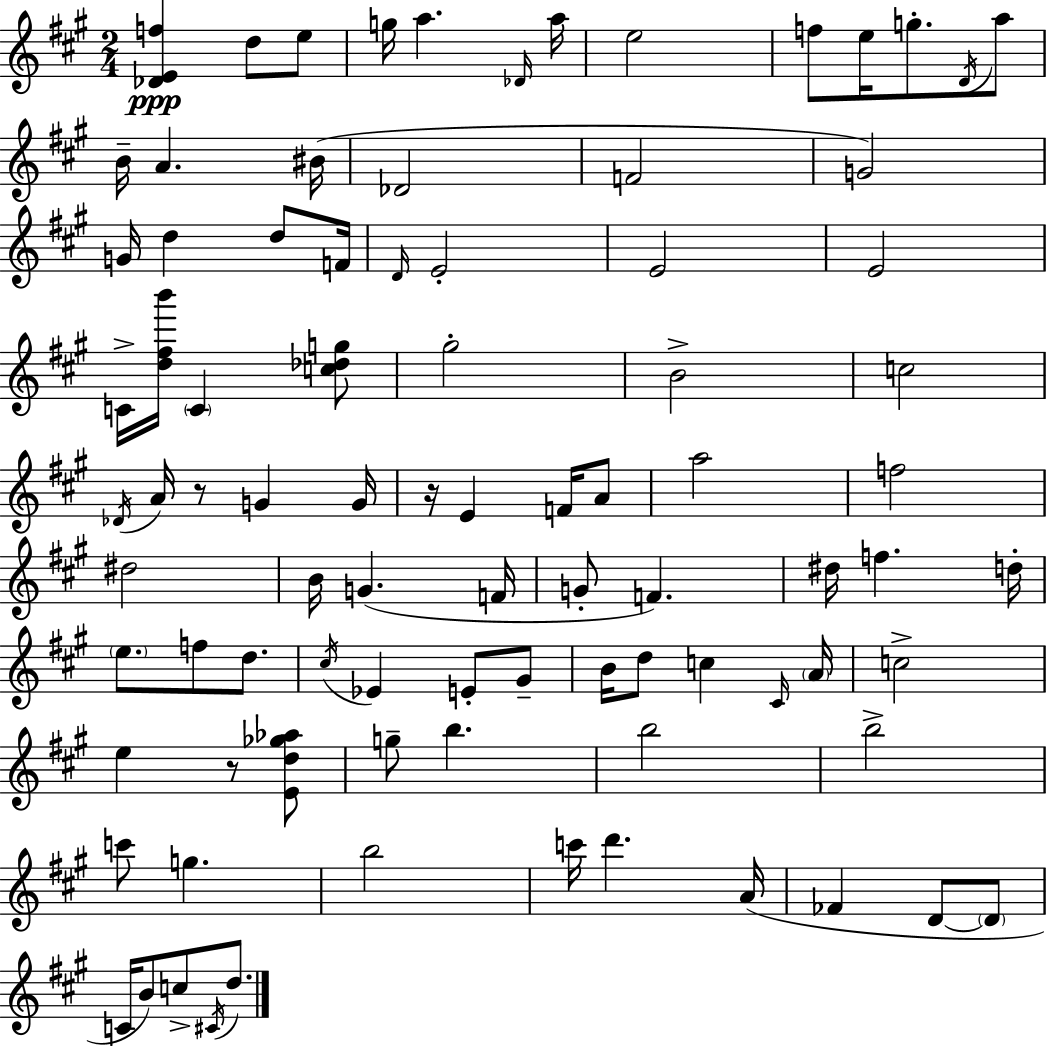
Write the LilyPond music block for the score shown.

{
  \clef treble
  \numericTimeSignature
  \time 2/4
  \key a \major
  <des' e' f''>4\ppp d''8 e''8 | g''16 a''4. \grace { des'16 } a''16 | e''2 | f''8 e''16 g''8.-. \acciaccatura { d'16 } a''8 | \break b'16-- a'4. bis'16( | des'2 | f'2 | g'2) | \break g'16 d''4 d''8 f'16 | \grace { d'16 } e'2-. | e'2 | e'2 | \break c'16-> <d'' fis'' b'''>16 \parenthesize c'4 <c'' des'' g''>8 | gis''2-. | b'2-> | c''2 | \break \acciaccatura { des'16 } a'16 r8 g'4 g'16 | r16 e'4 f'16 a'8 | a''2 | f''2 | \break dis''2 | b'16 g'4.( f'16 | g'8-. f'4.) | dis''16 f''4. d''16-. | \break \parenthesize e''8. f''8 d''8. | \acciaccatura { cis''16 } ees'4 e'8-. gis'8-- | b'16 d''8 c''4 \grace { cis'16 } \parenthesize a'16 | c''2-> | \break e''4 r8 <e' d'' ges'' aes''>8 | g''8-- b''4. | b''2 | b''2-> | \break c'''8 g''4. | b''2 | c'''16 d'''4. a'16( | fes'4 d'8~ \parenthesize d'8 | \break c'16 b'8) c''8-> \acciaccatura { cis'16 } d''8. | \bar "|."
}